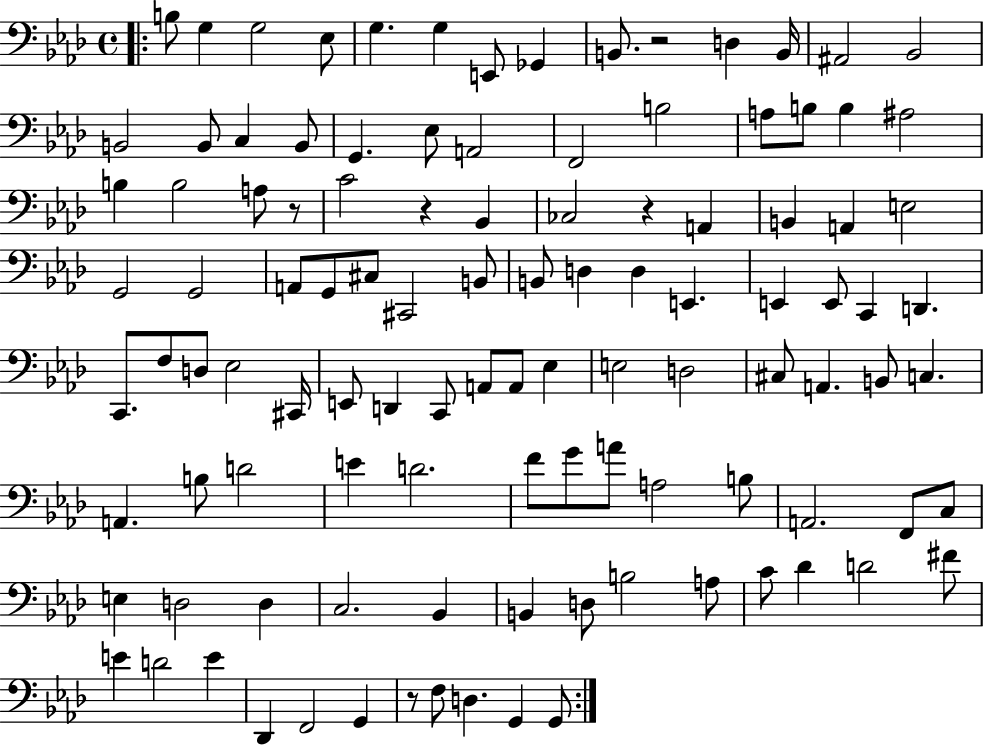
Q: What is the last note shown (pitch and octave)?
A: G2